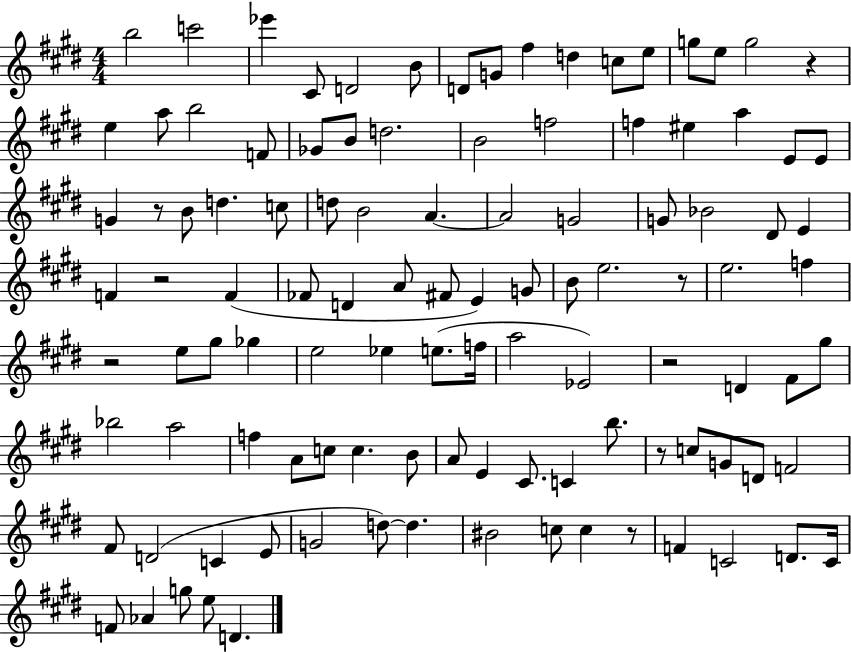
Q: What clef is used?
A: treble